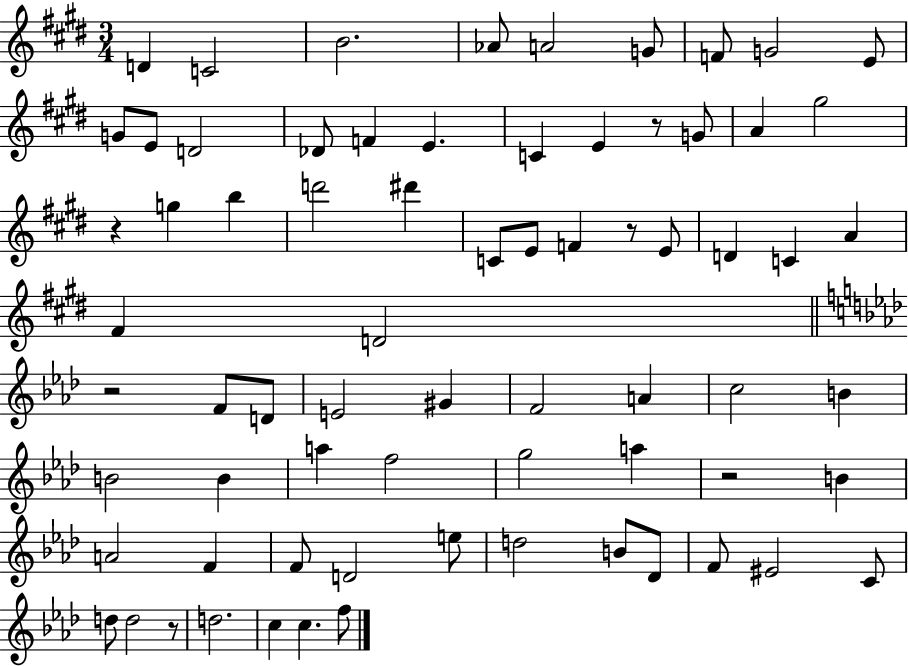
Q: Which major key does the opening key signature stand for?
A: E major